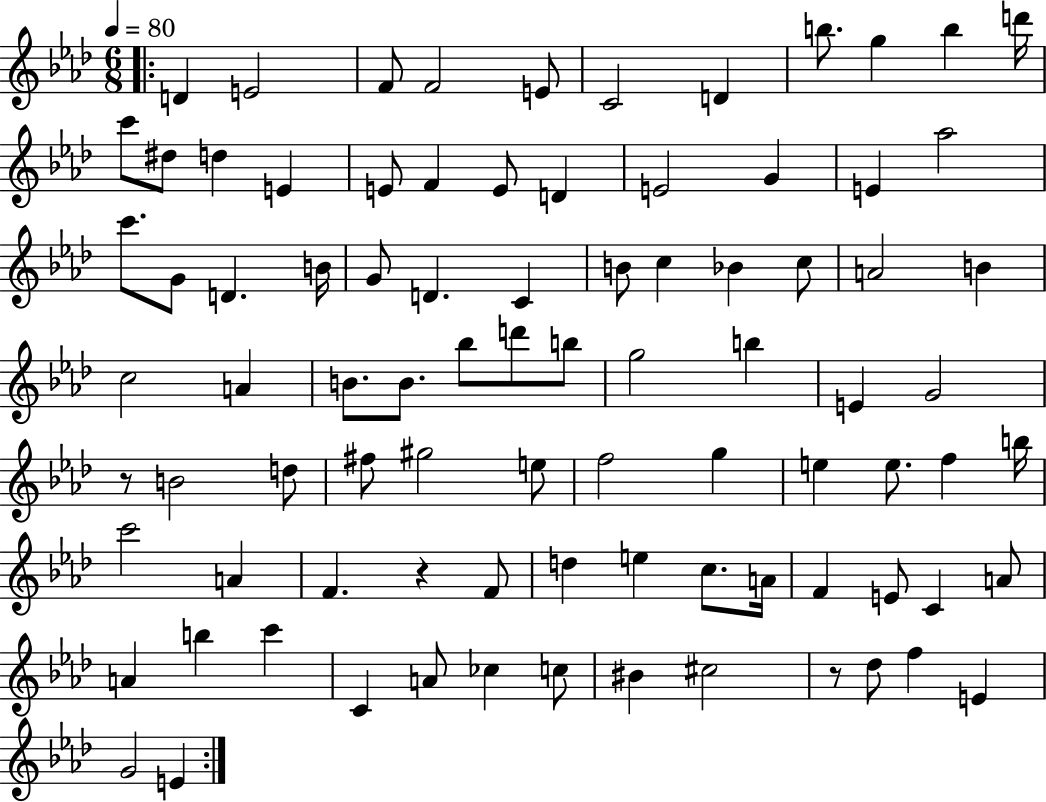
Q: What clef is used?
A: treble